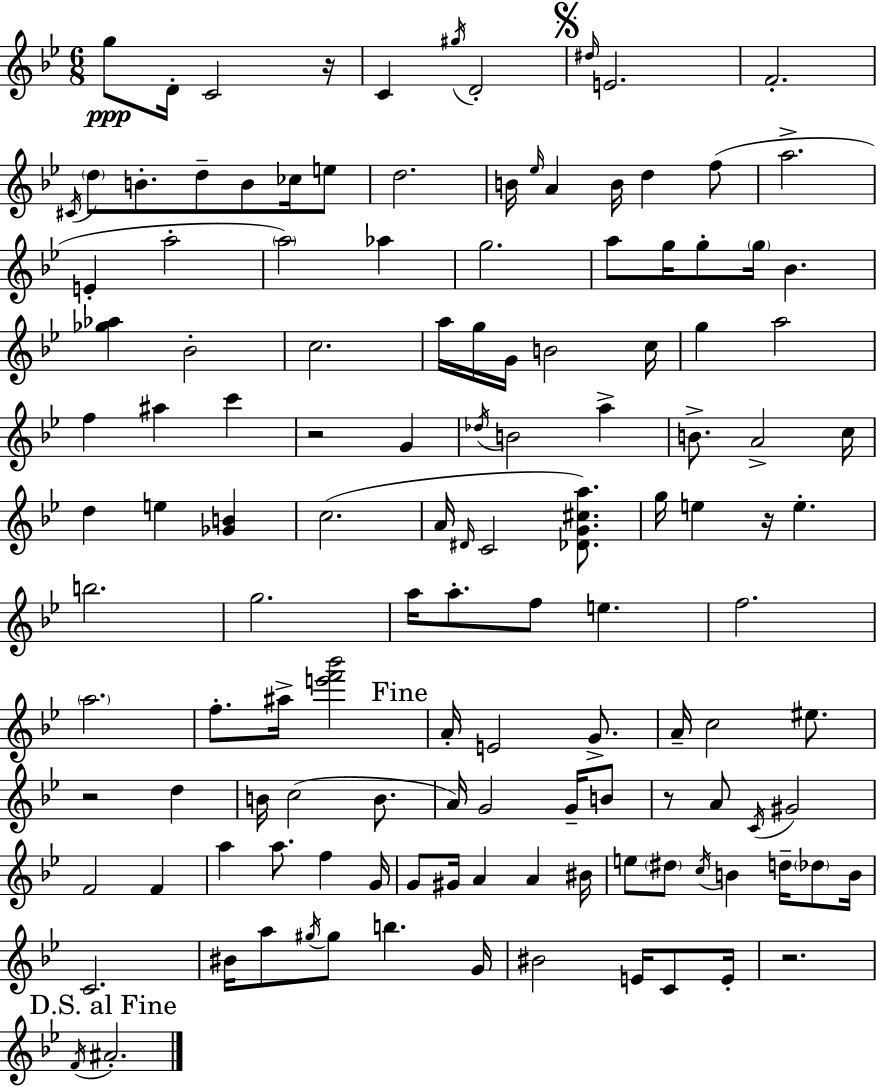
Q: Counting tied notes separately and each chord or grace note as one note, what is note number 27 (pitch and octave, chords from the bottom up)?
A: A5